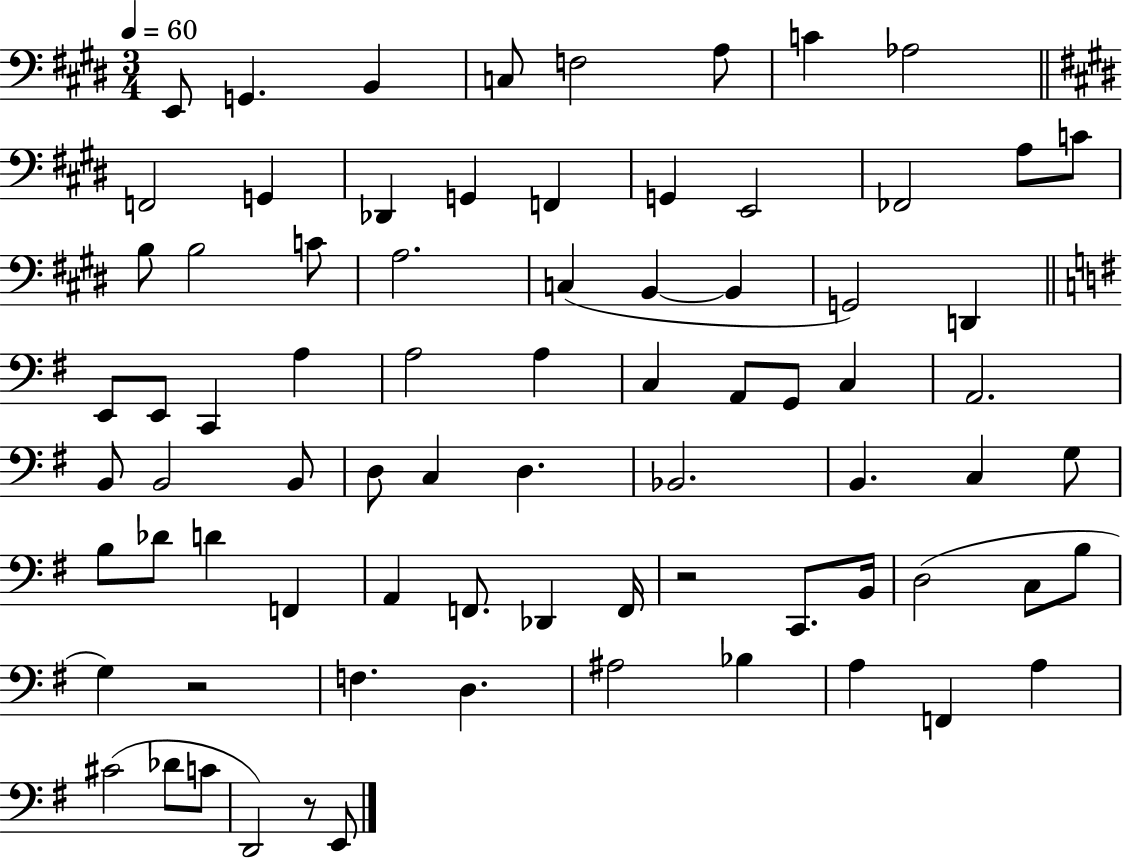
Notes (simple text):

E2/e G2/q. B2/q C3/e F3/h A3/e C4/q Ab3/h F2/h G2/q Db2/q G2/q F2/q G2/q E2/h Fb2/h A3/e C4/e B3/e B3/h C4/e A3/h. C3/q B2/q B2/q G2/h D2/q E2/e E2/e C2/q A3/q A3/h A3/q C3/q A2/e G2/e C3/q A2/h. B2/e B2/h B2/e D3/e C3/q D3/q. Bb2/h. B2/q. C3/q G3/e B3/e Db4/e D4/q F2/q A2/q F2/e. Db2/q F2/s R/h C2/e. B2/s D3/h C3/e B3/e G3/q R/h F3/q. D3/q. A#3/h Bb3/q A3/q F2/q A3/q C#4/h Db4/e C4/e D2/h R/e E2/e